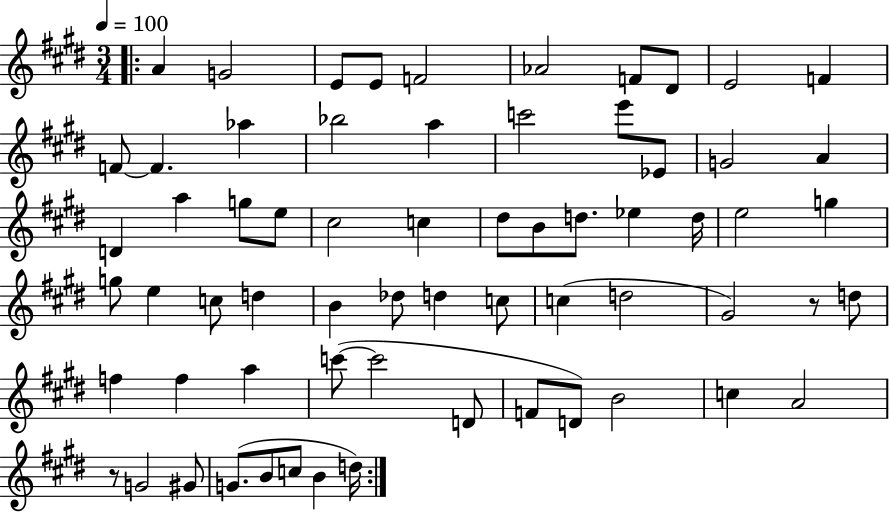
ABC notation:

X:1
T:
M:3/4
L:1/8
Q:1/4=100
K:E
|: A2 =G4 | E E =F4 | _A4 =F D | E4 =F2 |
=F- =F3 _a2 | _b4 a2 | =c'4 e' _E | =G4 A2 |
=D2 a2 =g e | c4 =c2 | d B =d3/2 _e2 =d/2 | e4 =g2 |
=g e2 =c =d2 | B2 _d =d2 =c | (=c2 =d4 | G4) z =d |
=f2 =f2 a2 | (=c'- =c'4 =D | =F =D) B4 | =c2 A4 |
z =G4 ^G | (=G3/2 B =c B2 =d/2) :|